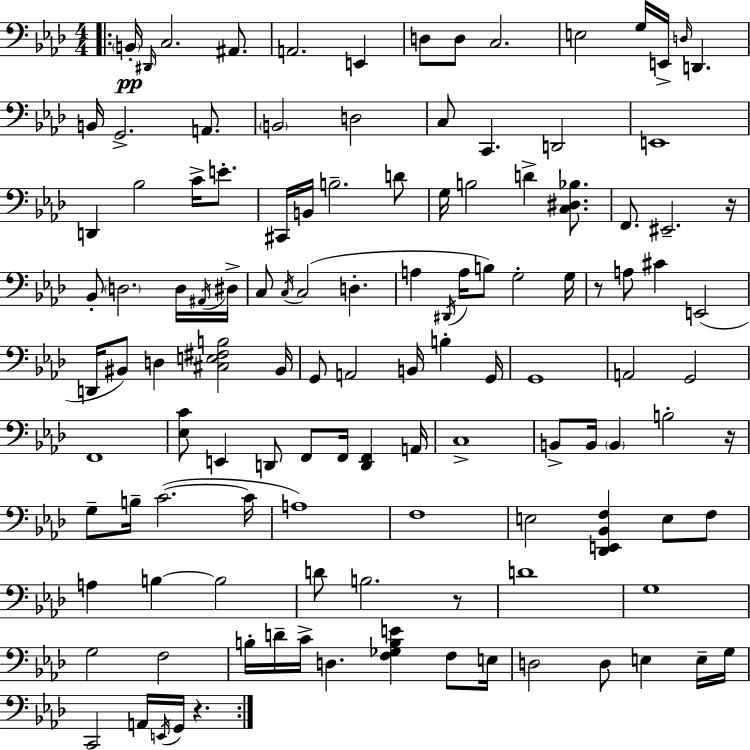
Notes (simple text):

B2/s {D#2/s} C3/h. A#2/e. A2/h. E2/q D3/e D3/e C3/h. E3/h G3/s E2/s {D3/s} D2/q. B2/s G2/h. A2/e. B2/h D3/h C3/e C2/q. D2/h E2/w D2/q Bb3/h C4/s E4/e. C#2/s B2/s B3/h. D4/e G3/s B3/h D4/q [C3,D#3,Bb3]/e. F2/e. E#2/h. R/s Bb2/e D3/h. D3/s {A#2/s} D#3/s C3/e {C3/s} C3/h D3/q. A3/q {D#2/s} A3/s B3/e G3/h G3/s R/e A3/e C#4/q E2/h D2/s B#2/e D3/q [C#3,E3,F#3,B3]/h B#2/s G2/e A2/h B2/s B3/q G2/s G2/w A2/h G2/h F2/w [Eb3,C4]/e E2/q D2/e F2/e F2/s [D2,F2]/q A2/s C3/w B2/e B2/s B2/q B3/h R/s G3/e B3/s C4/h. C4/s A3/w F3/w E3/h [Db2,E2,Bb2,F3]/q E3/e F3/e A3/q B3/q B3/h D4/e B3/h. R/e D4/w G3/w G3/h F3/h B3/s D4/s C4/s D3/q. [F3,Gb3,B3,E4]/q F3/e E3/s D3/h D3/e E3/q E3/s G3/s C2/h A2/s {E2/s} G2/s R/q.